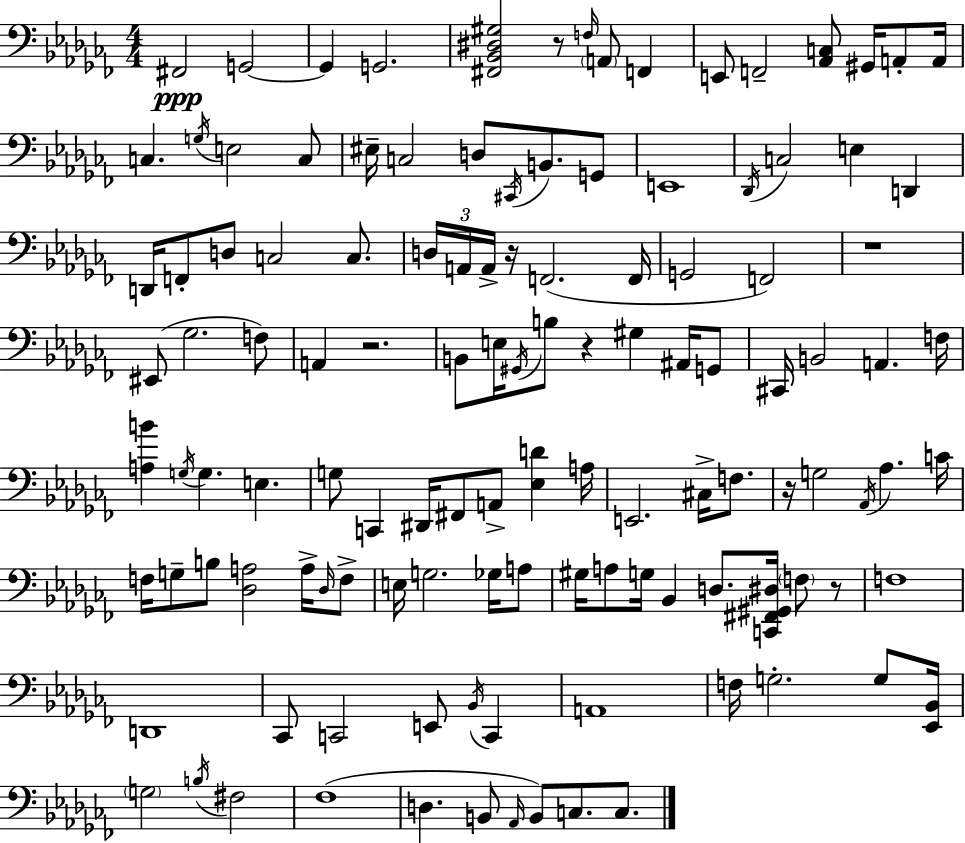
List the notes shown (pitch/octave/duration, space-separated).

F#2/h G2/h G2/q G2/h. [F#2,Bb2,D#3,G#3]/h R/e {F3/s} A2/e F2/q E2/e F2/h [Ab2,C3]/e G#2/s A2/e A2/s C3/q. {G3/s} E3/h C3/e E#3/s C3/h D3/e {C#2/s} B2/e. G2/e E2/w {Db2/s} C3/h E3/q D2/q D2/s F2/e D3/e C3/h C3/e. 3(D3/s A2/s A2/s) R/s F2/h. F2/s G2/h F2/h R/w E#2/e Gb3/h. F3/e A2/q R/h. B2/e E3/s {G#2/s} B3/e R/q G#3/q A#2/s G2/e C#2/s B2/h A2/q. F3/s [A3,B4]/q {G3/s} G3/q. E3/q. G3/e C2/q D#2/s F#2/e A2/e [Eb3,D4]/q A3/s E2/h. C#3/s F3/e. R/s G3/h {Ab2/s} Ab3/q. C4/s F3/s G3/e B3/e [Db3,A3]/h A3/s {Db3/s} F3/e E3/s G3/h. Gb3/s A3/e G#3/s A3/e G3/s Bb2/q D3/e. [C2,F#2,G#2,D#3]/s F3/e R/e F3/w D2/w Cb2/e C2/h E2/e {Bb2/s} C2/q A2/w F3/s G3/h. G3/e [Eb2,Bb2]/s G3/h {B3/s} F#3/h Fb3/w D3/q. B2/e {Ab2/s} B2/e C3/e. C3/e.